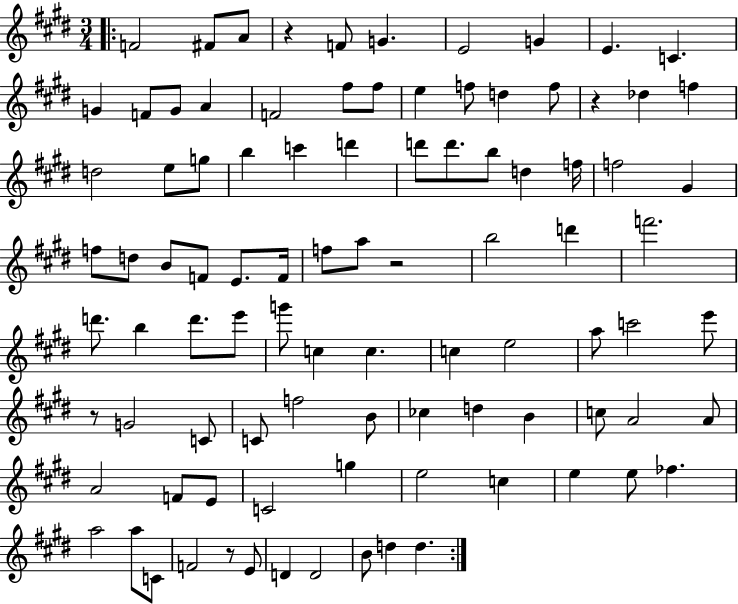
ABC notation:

X:1
T:
M:3/4
L:1/8
K:E
|: =F4 ^F A | z2 =F =G3 | E4 =G2 | E3 =C3 |
=G2 =F =G A2 | =F4 ^f ^f | e2 =f =d2 =f | z2 _d2 =f2 |
=d4 e =g | b2 =c'2 =d'2 | =d' =d'3/2 b =d2 =f/2 | =f4 G2 |
=f =d B =F E3/2 =F/2 | =f a z4 | b4 =d'2 | =f'6 |
=d'3/2 b2 =d'3/2 e' | =g' =c2 =c3 | =c2 e4 | a =c'4 e' |
z =G4 =C | =C =f4 B | _c2 =d2 B2 | =c A4 A |
A4 =F E | =C4 =g2 | e4 =c2 | e2 e _f3 |
a4 a =C | =F4 z E | =D2 =D4 | B =d2 =d3 :|